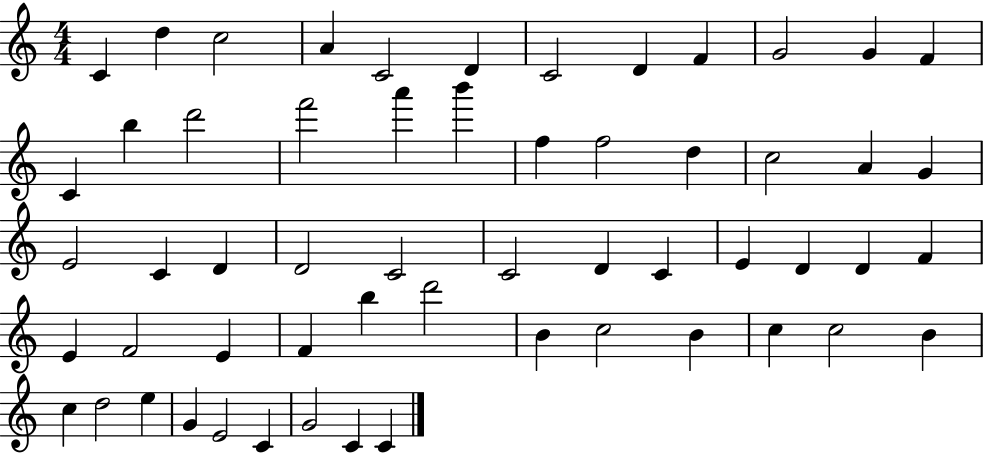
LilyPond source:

{
  \clef treble
  \numericTimeSignature
  \time 4/4
  \key c \major
  c'4 d''4 c''2 | a'4 c'2 d'4 | c'2 d'4 f'4 | g'2 g'4 f'4 | \break c'4 b''4 d'''2 | f'''2 a'''4 b'''4 | f''4 f''2 d''4 | c''2 a'4 g'4 | \break e'2 c'4 d'4 | d'2 c'2 | c'2 d'4 c'4 | e'4 d'4 d'4 f'4 | \break e'4 f'2 e'4 | f'4 b''4 d'''2 | b'4 c''2 b'4 | c''4 c''2 b'4 | \break c''4 d''2 e''4 | g'4 e'2 c'4 | g'2 c'4 c'4 | \bar "|."
}